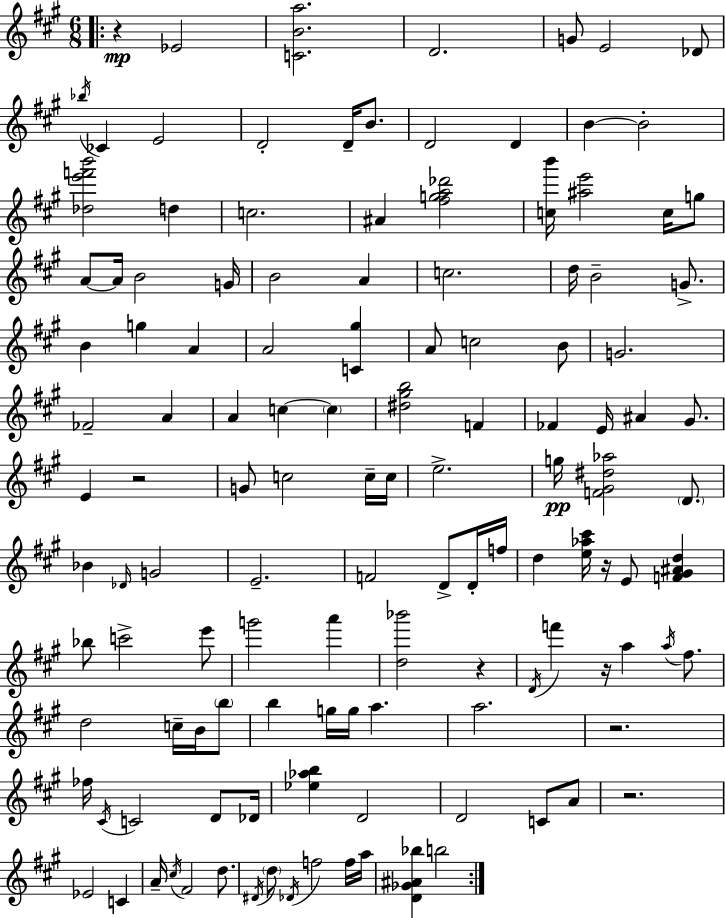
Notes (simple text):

R/q Eb4/h [C4,B4,A5]/h. D4/h. G4/e E4/h Db4/e {Bb5/s} Cb4/q E4/h D4/h D4/s B4/e. D4/h D4/q B4/q B4/h [Db5,E6,F6,B6]/h D5/q C5/h. A#4/q [F#5,G5,A5,Db6]/h [C5,B6]/s [A#5,E6]/h C5/s G5/e A4/e A4/s B4/h G4/s B4/h A4/q C5/h. D5/s B4/h G4/e. B4/q G5/q A4/q A4/h [C4,G#5]/q A4/e C5/h B4/e G4/h. Fb4/h A4/q A4/q C5/q C5/q [D#5,G#5,B5]/h F4/q Fb4/q E4/s A#4/q G#4/e. E4/q R/h G4/e C5/h C5/s C5/s E5/h. G5/s [F4,G#4,D#5,Ab5]/h D4/e. Bb4/q {Db4/s} G4/h E4/h. F4/h D4/e D4/s F5/s D5/q [E5,Ab5,C#6]/s R/s E4/e [F4,G#4,A#4,D5]/q Bb5/e C6/h E6/e G6/h A6/q [D5,Bb6]/h R/q {D4/s} F6/q R/s A5/q {A5/s} F#5/e. D5/h C5/s B4/s B5/e B5/q G5/s G5/s A5/q. A5/h. R/h. Fb5/s {C#4/s} C4/h D4/e Db4/s [Eb5,Ab5,B5]/q D4/h D4/h C4/e A4/e R/h. Eb4/h C4/q A4/s {C#5/s} F#4/h D5/e. {D#4/s} D5/e {Db4/s} F5/h F5/s A5/s [D4,Gb4,A#4,Bb5]/q B5/h